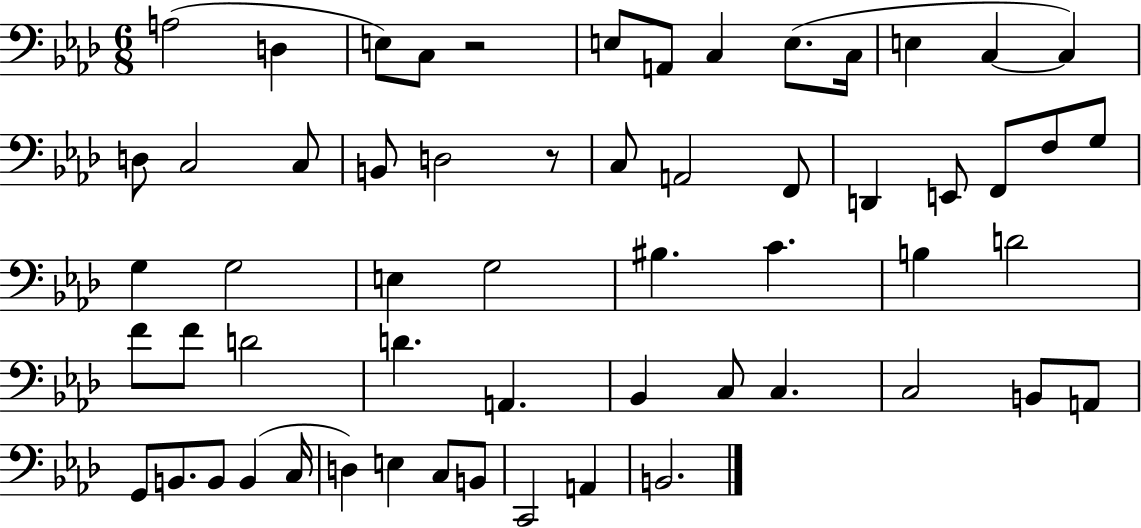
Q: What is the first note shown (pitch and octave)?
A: A3